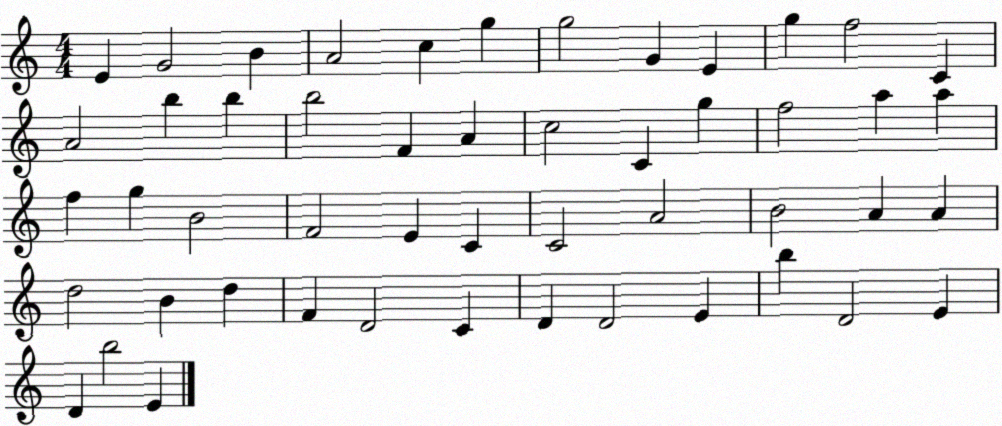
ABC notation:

X:1
T:
M:4/4
L:1/8
K:C
E2 G4 B2 | A4 c2 g2 | g4 G2 E2 | g2 f4 C2 |
A4 b2 b2 | b4 F2 A2 | c4 C2 g2 | f4 a2 a2 |
f2 g2 B4 | F4 E2 C2 | C4 A4 | B4 A2 A2 |
d4 B2 d2 | F2 D4 C2 | D2 D4 E2 | b2 D4 E2 |
D2 b4 E2 |]